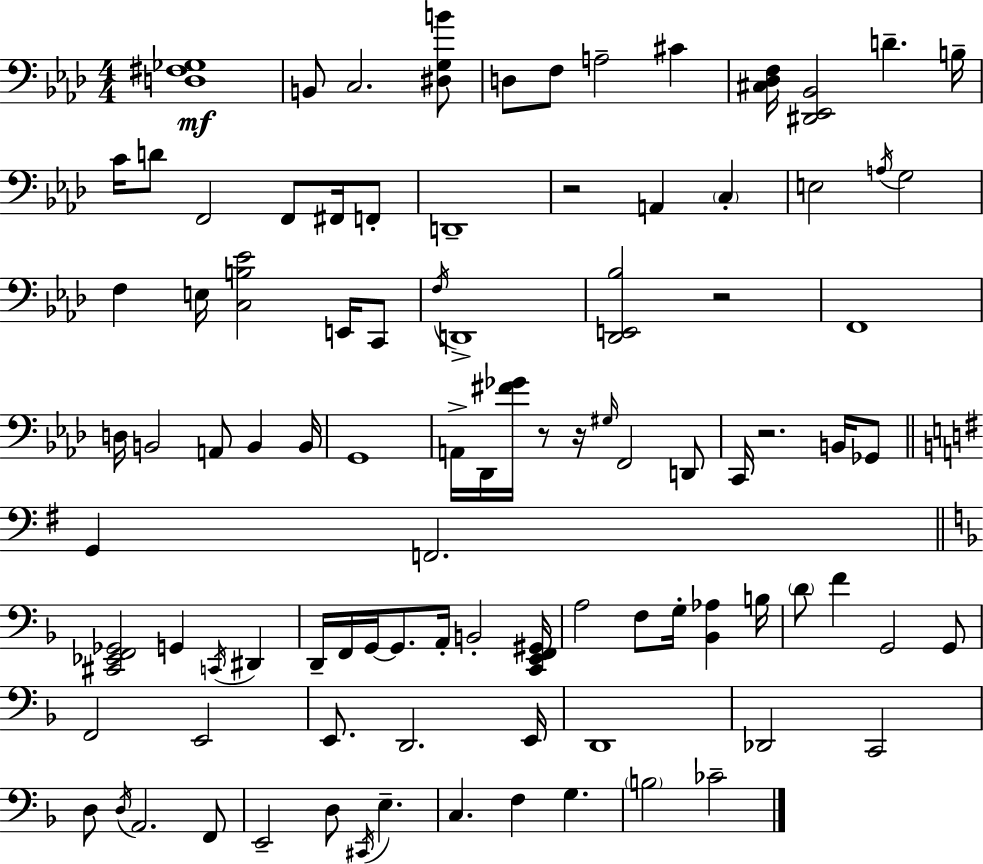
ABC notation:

X:1
T:
M:4/4
L:1/8
K:Fm clef=bass
!mf![=D,^F,_G,]8 | =B,, C,6 [^D,G,=B] | =D, F, !tenuto!=A,4 ^C2 | [^C,D,F,]/2 [^D,,E,,B,,]4 !tenuto!=D3 !tenuto!=B,/2 |
C/2 =D F,,4 F,, ^F,,/2 .=F,, | !tenuto!=D,,8 | z4 =A,,2 .C,2 | =E,4 {/=A,/2} G,4 |
F,2 =E,/2 [C,=B,_E]4 =E,,/2 C,, | {/F,/2} !accent!=D,,8 | [D,,=E,,B,]4 z4 | F,,8 |
=D,/2 =B,,4 =A,, =B,,2 =B,,/2 | G,,8 | !accent!=A,,/2 D,,/2 [^F_G]/2 z z/2 {^G,/2} =F,,4 =D,, | C,,/2 z6 =B,,/2 _G,, ||
K:G clef=bass
G,,2 =F,,6 ||
K:F clef=bass
[^C,,_E,,F,,_G,,]4 =G,,2 {/=C,,/2} ^D,,2 | !tenuto!D,,/2 F,,/2 G,,/2- G,,3/2 .A,,/2 .=B,,4 [C,,E,,F,,^G,,]/2 | A,4 F, .G,/2 [B,,_A,]2 =B,/2 | D F2 G,,4 G,, |
F,,4 E,,4 | E,,3/2 D,,6 E,,/2 | D,,8 | _D,,4 C,,4 |
D, {/D,/2} A,,6 F,, | !tenuto!E,,4 D, {/^C,,/2} !tenuto!E,3 | C,3 F,2 G,3 | =B,4 !tenuto!_C4 |]